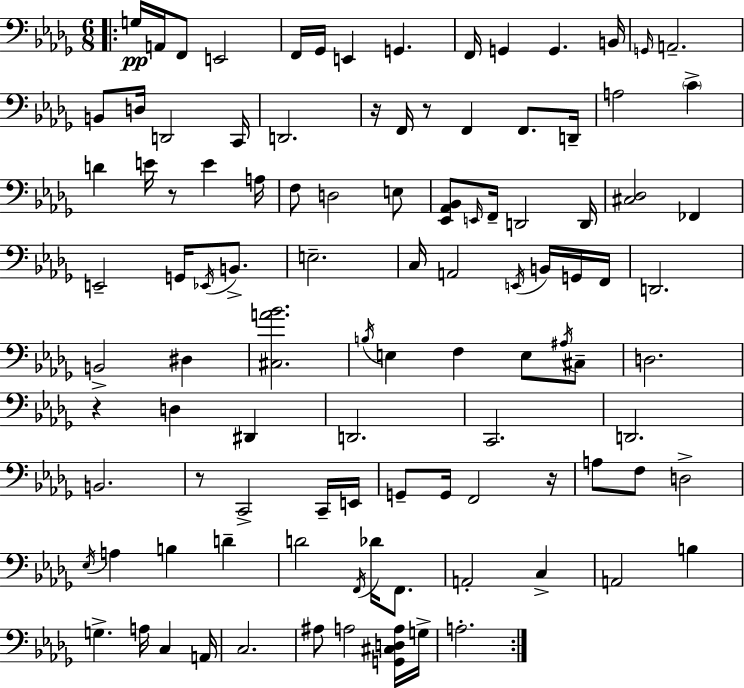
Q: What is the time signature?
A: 6/8